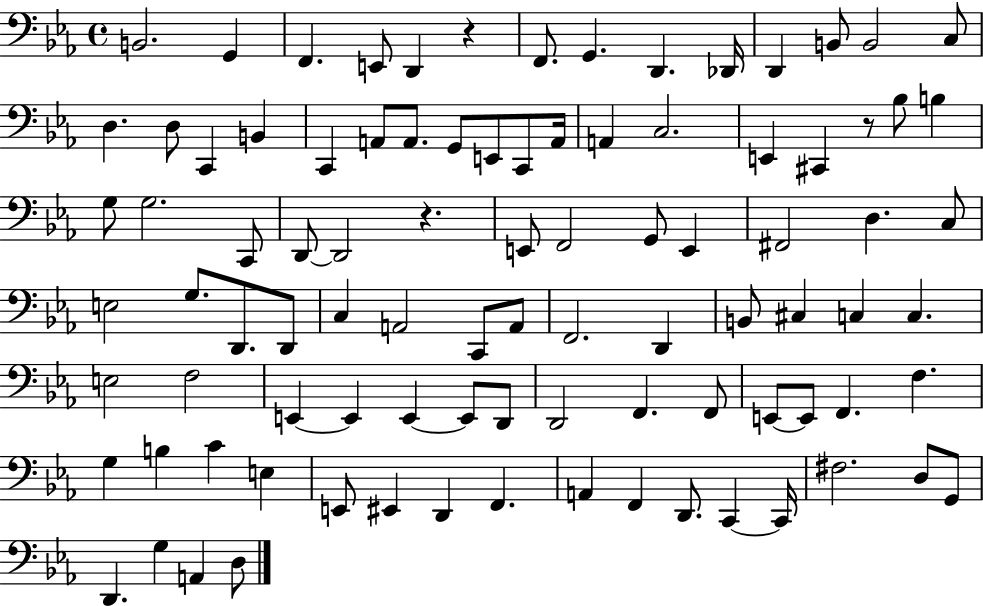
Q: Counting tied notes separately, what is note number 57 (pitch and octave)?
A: E3